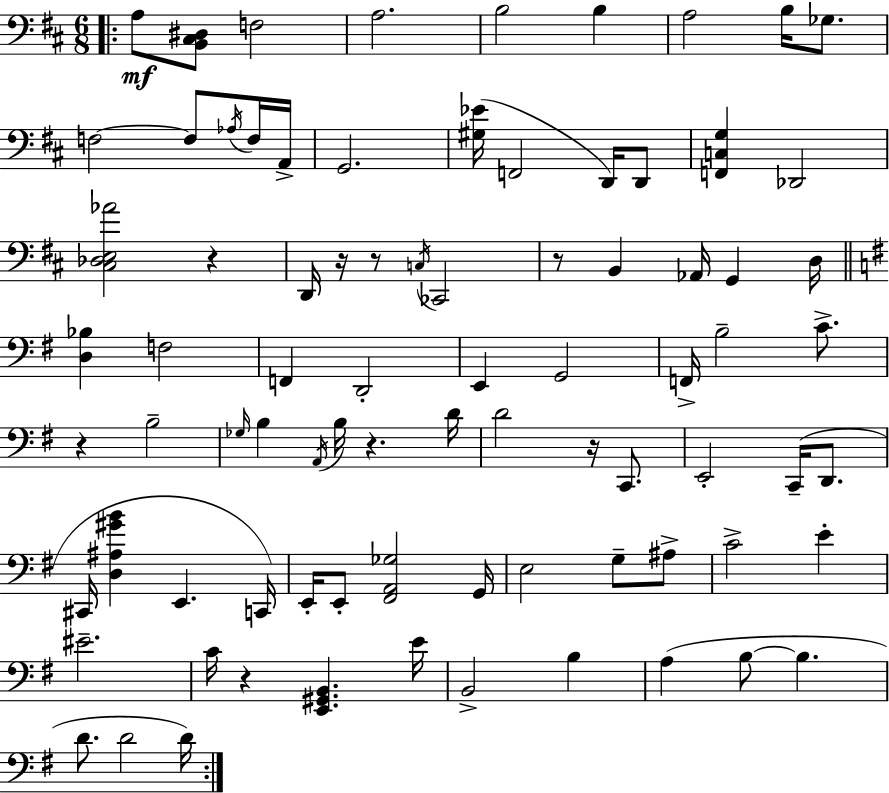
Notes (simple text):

A3/e [B2,C#3,D#3]/e F3/h A3/h. B3/h B3/q A3/h B3/s Gb3/e. F3/h F3/e {Ab3/s} F3/s A2/s G2/h. [G#3,Eb4]/s F2/h D2/s D2/e [F2,C3,G3]/q Db2/h [C#3,Db3,E3,Ab4]/h R/q D2/s R/s R/e {C3/s} Cb2/h R/e B2/q Ab2/s G2/q D3/s [D3,Bb3]/q F3/h F2/q D2/h E2/q G2/h F2/s B3/h C4/e. R/q B3/h {Gb3/s} B3/q {A2/s} B3/s R/q. D4/s D4/h R/s C2/e. E2/h C2/s D2/e. C#2/s [D3,A#3,G#4,B4]/q E2/q. C2/s E2/s E2/e [F#2,A2,Gb3]/h G2/s E3/h G3/e A#3/e C4/h E4/q E#4/h. C4/s R/q [E2,G#2,B2]/q. E4/s B2/h B3/q A3/q B3/e B3/q. D4/e. D4/h D4/s